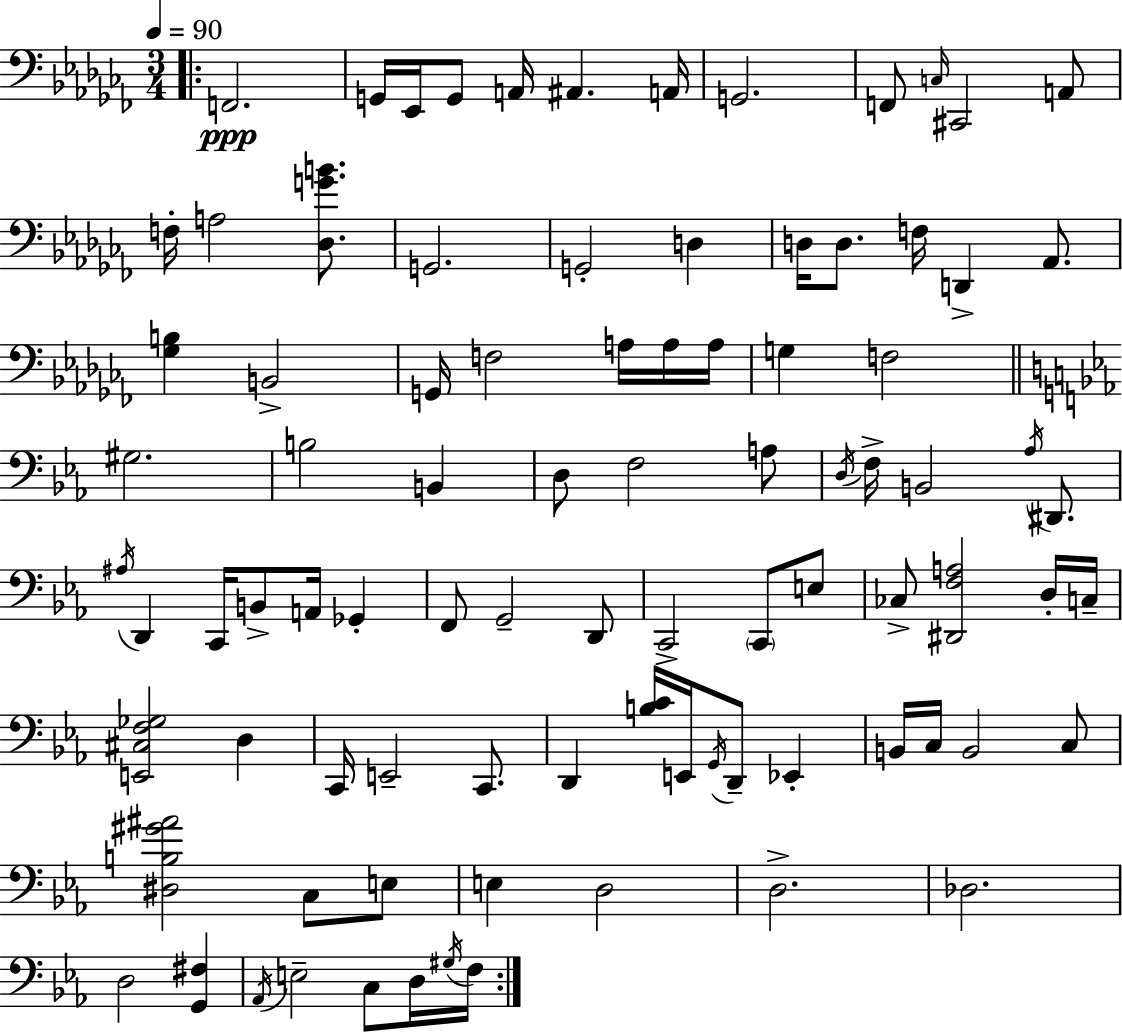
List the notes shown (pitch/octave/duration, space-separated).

F2/h. G2/s Eb2/s G2/e A2/s A#2/q. A2/s G2/h. F2/e {C3/s} C#2/h A2/e F3/s A3/h [Db3,G4,B4]/e. G2/h. G2/h D3/q D3/s D3/e. F3/s D2/q Ab2/e. [Gb3,B3]/q B2/h G2/s F3/h A3/s A3/s A3/s G3/q F3/h G#3/h. B3/h B2/q D3/e F3/h A3/e {D3/s} F3/s B2/h {Ab3/s} D#2/e. {A#3/s} D2/q C2/s B2/e A2/s Gb2/q F2/e G2/h D2/e C2/h C2/e E3/e Cb3/e [D#2,F3,A3]/h D3/s C3/s [E2,C#3,F3,Gb3]/h D3/q C2/s E2/h C2/e. D2/q [B3,C4]/s E2/s {G2/s} D2/e Eb2/q B2/s C3/s B2/h C3/e [D#3,B3,G#4,A#4]/h C3/e E3/e E3/q D3/h D3/h. Db3/h. D3/h [G2,F#3]/q {Ab2/s} E3/h C3/e D3/s {G#3/s} F3/s